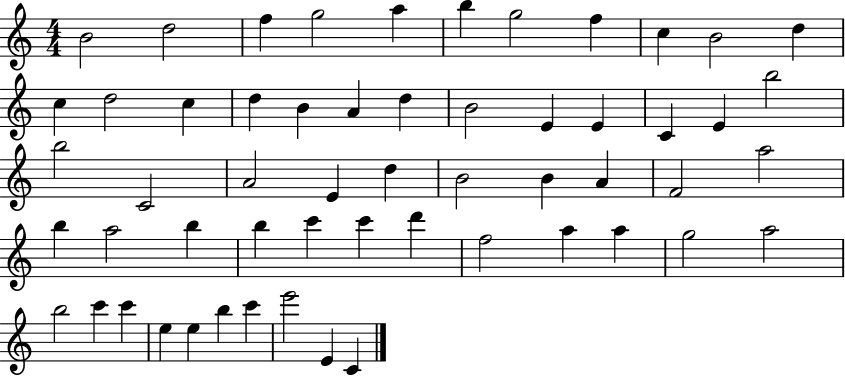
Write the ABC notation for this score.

X:1
T:
M:4/4
L:1/8
K:C
B4 d4 | f2 g4 a2 | b2 g4 f2 | c2 B4 d2 |
c2 d4 c2 | d2 B2 A2 d2 | B4 E2 E2 | C2 E2 b4 |
b4 C4 | A4 E2 d2 | B4 B2 A2 | F4 a4 |
b2 a4 b2 | b2 c'2 c'2 d'2 | f4 a2 a2 | g4 a4 |
b4 c'2 c'2 | e2 e2 b2 c'2 | e'4 E2 C2 |]